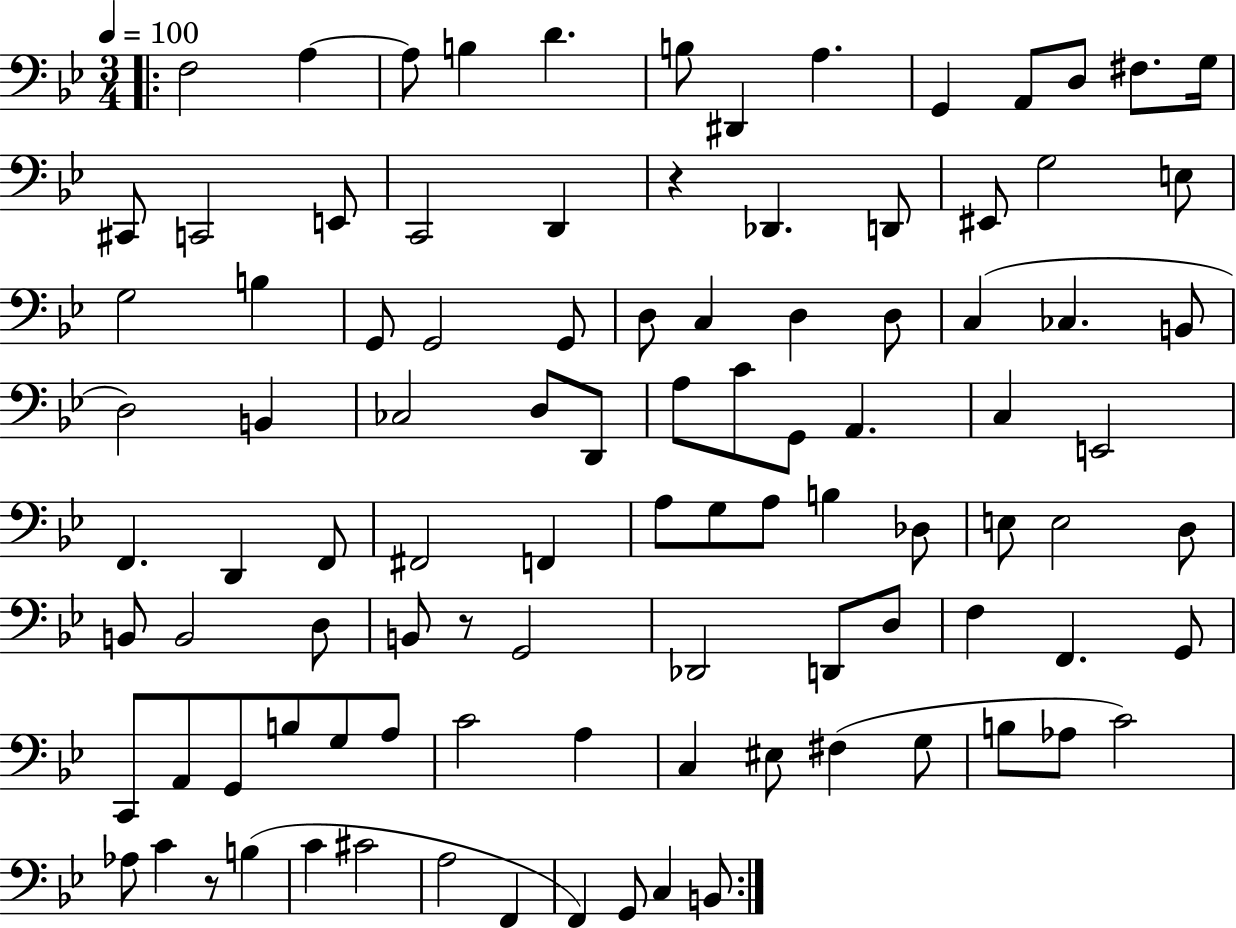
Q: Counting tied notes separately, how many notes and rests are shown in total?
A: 99